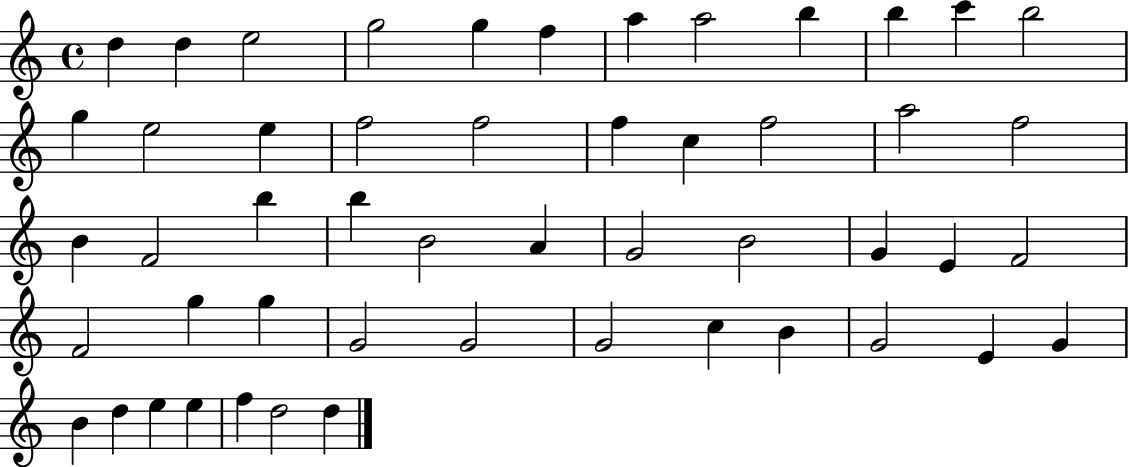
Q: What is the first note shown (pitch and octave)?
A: D5